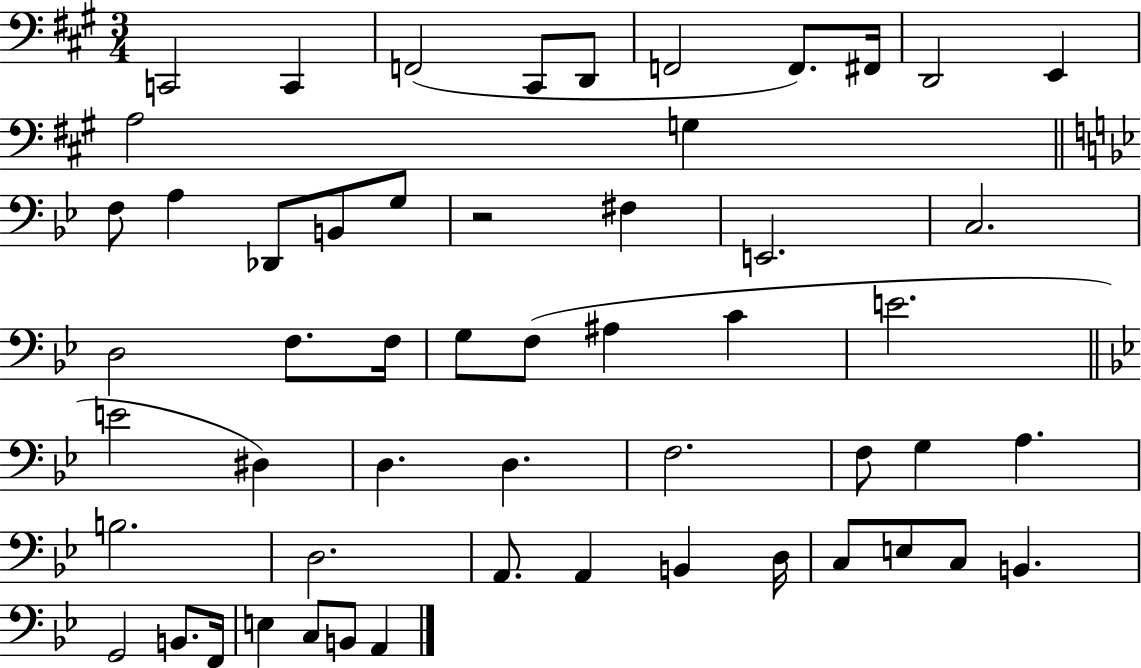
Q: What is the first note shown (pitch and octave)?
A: C2